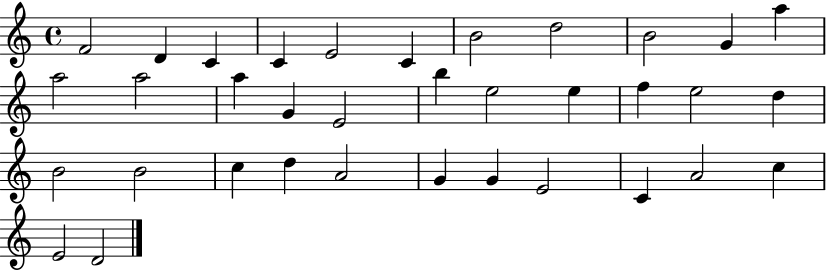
F4/h D4/q C4/q C4/q E4/h C4/q B4/h D5/h B4/h G4/q A5/q A5/h A5/h A5/q G4/q E4/h B5/q E5/h E5/q F5/q E5/h D5/q B4/h B4/h C5/q D5/q A4/h G4/q G4/q E4/h C4/q A4/h C5/q E4/h D4/h